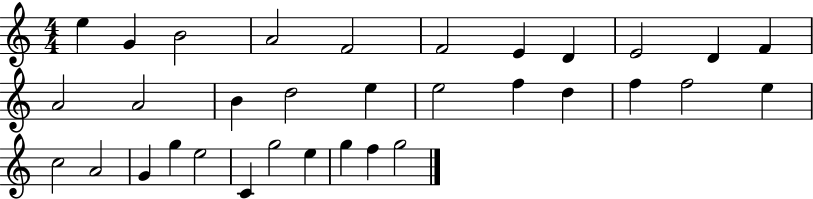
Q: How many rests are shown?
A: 0